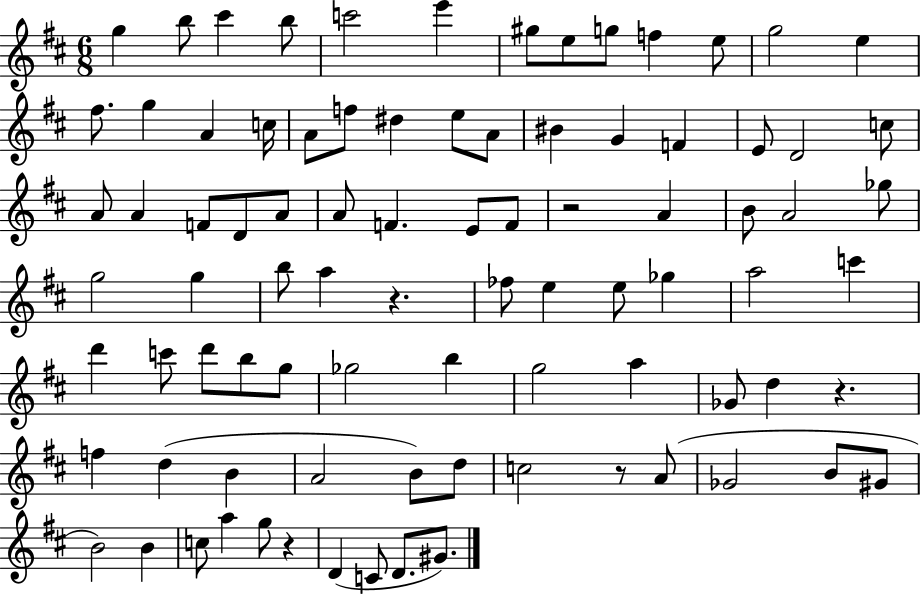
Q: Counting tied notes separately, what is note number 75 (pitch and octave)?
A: B4